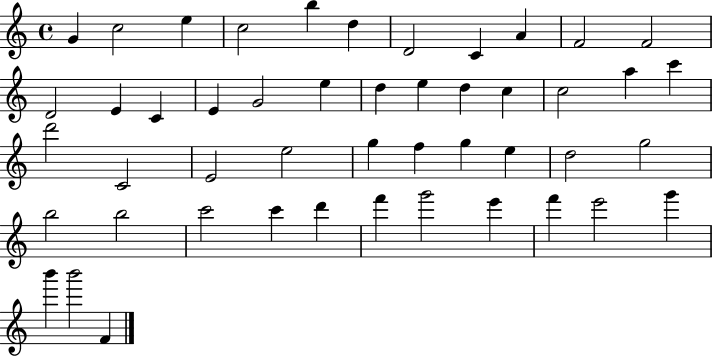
G4/q C5/h E5/q C5/h B5/q D5/q D4/h C4/q A4/q F4/h F4/h D4/h E4/q C4/q E4/q G4/h E5/q D5/q E5/q D5/q C5/q C5/h A5/q C6/q D6/h C4/h E4/h E5/h G5/q F5/q G5/q E5/q D5/h G5/h B5/h B5/h C6/h C6/q D6/q F6/q G6/h E6/q F6/q E6/h G6/q B6/q B6/h F4/q